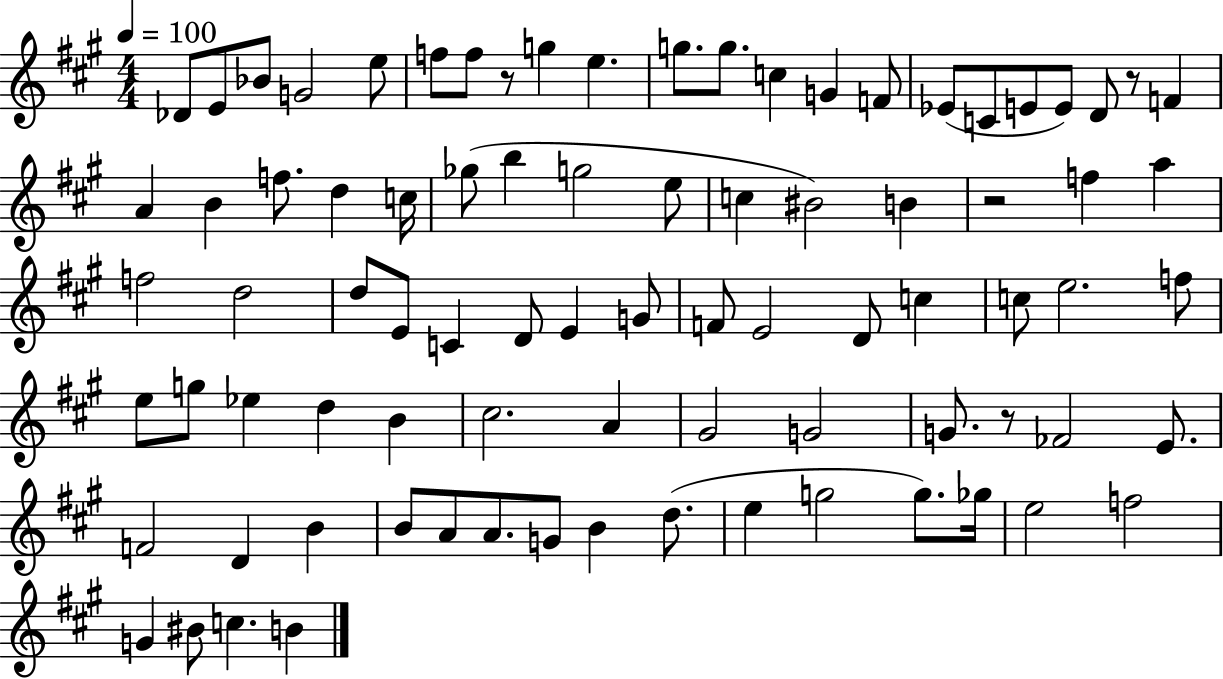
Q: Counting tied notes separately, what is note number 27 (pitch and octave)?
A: B5